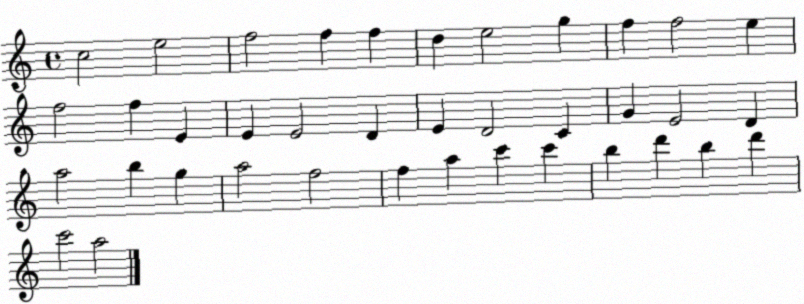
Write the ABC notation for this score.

X:1
T:
M:C
L:1/8
K:C
c4 e4 | f4 f2 f2 | d2 e4 g2 | f2 f4 e2 |
f4 f2 E2 | E2 E4 D2 | E2 D4 C2 | G2 E4 D2 |
a4 b2 g2 | a4 f4 | f2 a2 c'2 c'2 | b2 d'2 b2 d'2 |
c'4 a4 |]